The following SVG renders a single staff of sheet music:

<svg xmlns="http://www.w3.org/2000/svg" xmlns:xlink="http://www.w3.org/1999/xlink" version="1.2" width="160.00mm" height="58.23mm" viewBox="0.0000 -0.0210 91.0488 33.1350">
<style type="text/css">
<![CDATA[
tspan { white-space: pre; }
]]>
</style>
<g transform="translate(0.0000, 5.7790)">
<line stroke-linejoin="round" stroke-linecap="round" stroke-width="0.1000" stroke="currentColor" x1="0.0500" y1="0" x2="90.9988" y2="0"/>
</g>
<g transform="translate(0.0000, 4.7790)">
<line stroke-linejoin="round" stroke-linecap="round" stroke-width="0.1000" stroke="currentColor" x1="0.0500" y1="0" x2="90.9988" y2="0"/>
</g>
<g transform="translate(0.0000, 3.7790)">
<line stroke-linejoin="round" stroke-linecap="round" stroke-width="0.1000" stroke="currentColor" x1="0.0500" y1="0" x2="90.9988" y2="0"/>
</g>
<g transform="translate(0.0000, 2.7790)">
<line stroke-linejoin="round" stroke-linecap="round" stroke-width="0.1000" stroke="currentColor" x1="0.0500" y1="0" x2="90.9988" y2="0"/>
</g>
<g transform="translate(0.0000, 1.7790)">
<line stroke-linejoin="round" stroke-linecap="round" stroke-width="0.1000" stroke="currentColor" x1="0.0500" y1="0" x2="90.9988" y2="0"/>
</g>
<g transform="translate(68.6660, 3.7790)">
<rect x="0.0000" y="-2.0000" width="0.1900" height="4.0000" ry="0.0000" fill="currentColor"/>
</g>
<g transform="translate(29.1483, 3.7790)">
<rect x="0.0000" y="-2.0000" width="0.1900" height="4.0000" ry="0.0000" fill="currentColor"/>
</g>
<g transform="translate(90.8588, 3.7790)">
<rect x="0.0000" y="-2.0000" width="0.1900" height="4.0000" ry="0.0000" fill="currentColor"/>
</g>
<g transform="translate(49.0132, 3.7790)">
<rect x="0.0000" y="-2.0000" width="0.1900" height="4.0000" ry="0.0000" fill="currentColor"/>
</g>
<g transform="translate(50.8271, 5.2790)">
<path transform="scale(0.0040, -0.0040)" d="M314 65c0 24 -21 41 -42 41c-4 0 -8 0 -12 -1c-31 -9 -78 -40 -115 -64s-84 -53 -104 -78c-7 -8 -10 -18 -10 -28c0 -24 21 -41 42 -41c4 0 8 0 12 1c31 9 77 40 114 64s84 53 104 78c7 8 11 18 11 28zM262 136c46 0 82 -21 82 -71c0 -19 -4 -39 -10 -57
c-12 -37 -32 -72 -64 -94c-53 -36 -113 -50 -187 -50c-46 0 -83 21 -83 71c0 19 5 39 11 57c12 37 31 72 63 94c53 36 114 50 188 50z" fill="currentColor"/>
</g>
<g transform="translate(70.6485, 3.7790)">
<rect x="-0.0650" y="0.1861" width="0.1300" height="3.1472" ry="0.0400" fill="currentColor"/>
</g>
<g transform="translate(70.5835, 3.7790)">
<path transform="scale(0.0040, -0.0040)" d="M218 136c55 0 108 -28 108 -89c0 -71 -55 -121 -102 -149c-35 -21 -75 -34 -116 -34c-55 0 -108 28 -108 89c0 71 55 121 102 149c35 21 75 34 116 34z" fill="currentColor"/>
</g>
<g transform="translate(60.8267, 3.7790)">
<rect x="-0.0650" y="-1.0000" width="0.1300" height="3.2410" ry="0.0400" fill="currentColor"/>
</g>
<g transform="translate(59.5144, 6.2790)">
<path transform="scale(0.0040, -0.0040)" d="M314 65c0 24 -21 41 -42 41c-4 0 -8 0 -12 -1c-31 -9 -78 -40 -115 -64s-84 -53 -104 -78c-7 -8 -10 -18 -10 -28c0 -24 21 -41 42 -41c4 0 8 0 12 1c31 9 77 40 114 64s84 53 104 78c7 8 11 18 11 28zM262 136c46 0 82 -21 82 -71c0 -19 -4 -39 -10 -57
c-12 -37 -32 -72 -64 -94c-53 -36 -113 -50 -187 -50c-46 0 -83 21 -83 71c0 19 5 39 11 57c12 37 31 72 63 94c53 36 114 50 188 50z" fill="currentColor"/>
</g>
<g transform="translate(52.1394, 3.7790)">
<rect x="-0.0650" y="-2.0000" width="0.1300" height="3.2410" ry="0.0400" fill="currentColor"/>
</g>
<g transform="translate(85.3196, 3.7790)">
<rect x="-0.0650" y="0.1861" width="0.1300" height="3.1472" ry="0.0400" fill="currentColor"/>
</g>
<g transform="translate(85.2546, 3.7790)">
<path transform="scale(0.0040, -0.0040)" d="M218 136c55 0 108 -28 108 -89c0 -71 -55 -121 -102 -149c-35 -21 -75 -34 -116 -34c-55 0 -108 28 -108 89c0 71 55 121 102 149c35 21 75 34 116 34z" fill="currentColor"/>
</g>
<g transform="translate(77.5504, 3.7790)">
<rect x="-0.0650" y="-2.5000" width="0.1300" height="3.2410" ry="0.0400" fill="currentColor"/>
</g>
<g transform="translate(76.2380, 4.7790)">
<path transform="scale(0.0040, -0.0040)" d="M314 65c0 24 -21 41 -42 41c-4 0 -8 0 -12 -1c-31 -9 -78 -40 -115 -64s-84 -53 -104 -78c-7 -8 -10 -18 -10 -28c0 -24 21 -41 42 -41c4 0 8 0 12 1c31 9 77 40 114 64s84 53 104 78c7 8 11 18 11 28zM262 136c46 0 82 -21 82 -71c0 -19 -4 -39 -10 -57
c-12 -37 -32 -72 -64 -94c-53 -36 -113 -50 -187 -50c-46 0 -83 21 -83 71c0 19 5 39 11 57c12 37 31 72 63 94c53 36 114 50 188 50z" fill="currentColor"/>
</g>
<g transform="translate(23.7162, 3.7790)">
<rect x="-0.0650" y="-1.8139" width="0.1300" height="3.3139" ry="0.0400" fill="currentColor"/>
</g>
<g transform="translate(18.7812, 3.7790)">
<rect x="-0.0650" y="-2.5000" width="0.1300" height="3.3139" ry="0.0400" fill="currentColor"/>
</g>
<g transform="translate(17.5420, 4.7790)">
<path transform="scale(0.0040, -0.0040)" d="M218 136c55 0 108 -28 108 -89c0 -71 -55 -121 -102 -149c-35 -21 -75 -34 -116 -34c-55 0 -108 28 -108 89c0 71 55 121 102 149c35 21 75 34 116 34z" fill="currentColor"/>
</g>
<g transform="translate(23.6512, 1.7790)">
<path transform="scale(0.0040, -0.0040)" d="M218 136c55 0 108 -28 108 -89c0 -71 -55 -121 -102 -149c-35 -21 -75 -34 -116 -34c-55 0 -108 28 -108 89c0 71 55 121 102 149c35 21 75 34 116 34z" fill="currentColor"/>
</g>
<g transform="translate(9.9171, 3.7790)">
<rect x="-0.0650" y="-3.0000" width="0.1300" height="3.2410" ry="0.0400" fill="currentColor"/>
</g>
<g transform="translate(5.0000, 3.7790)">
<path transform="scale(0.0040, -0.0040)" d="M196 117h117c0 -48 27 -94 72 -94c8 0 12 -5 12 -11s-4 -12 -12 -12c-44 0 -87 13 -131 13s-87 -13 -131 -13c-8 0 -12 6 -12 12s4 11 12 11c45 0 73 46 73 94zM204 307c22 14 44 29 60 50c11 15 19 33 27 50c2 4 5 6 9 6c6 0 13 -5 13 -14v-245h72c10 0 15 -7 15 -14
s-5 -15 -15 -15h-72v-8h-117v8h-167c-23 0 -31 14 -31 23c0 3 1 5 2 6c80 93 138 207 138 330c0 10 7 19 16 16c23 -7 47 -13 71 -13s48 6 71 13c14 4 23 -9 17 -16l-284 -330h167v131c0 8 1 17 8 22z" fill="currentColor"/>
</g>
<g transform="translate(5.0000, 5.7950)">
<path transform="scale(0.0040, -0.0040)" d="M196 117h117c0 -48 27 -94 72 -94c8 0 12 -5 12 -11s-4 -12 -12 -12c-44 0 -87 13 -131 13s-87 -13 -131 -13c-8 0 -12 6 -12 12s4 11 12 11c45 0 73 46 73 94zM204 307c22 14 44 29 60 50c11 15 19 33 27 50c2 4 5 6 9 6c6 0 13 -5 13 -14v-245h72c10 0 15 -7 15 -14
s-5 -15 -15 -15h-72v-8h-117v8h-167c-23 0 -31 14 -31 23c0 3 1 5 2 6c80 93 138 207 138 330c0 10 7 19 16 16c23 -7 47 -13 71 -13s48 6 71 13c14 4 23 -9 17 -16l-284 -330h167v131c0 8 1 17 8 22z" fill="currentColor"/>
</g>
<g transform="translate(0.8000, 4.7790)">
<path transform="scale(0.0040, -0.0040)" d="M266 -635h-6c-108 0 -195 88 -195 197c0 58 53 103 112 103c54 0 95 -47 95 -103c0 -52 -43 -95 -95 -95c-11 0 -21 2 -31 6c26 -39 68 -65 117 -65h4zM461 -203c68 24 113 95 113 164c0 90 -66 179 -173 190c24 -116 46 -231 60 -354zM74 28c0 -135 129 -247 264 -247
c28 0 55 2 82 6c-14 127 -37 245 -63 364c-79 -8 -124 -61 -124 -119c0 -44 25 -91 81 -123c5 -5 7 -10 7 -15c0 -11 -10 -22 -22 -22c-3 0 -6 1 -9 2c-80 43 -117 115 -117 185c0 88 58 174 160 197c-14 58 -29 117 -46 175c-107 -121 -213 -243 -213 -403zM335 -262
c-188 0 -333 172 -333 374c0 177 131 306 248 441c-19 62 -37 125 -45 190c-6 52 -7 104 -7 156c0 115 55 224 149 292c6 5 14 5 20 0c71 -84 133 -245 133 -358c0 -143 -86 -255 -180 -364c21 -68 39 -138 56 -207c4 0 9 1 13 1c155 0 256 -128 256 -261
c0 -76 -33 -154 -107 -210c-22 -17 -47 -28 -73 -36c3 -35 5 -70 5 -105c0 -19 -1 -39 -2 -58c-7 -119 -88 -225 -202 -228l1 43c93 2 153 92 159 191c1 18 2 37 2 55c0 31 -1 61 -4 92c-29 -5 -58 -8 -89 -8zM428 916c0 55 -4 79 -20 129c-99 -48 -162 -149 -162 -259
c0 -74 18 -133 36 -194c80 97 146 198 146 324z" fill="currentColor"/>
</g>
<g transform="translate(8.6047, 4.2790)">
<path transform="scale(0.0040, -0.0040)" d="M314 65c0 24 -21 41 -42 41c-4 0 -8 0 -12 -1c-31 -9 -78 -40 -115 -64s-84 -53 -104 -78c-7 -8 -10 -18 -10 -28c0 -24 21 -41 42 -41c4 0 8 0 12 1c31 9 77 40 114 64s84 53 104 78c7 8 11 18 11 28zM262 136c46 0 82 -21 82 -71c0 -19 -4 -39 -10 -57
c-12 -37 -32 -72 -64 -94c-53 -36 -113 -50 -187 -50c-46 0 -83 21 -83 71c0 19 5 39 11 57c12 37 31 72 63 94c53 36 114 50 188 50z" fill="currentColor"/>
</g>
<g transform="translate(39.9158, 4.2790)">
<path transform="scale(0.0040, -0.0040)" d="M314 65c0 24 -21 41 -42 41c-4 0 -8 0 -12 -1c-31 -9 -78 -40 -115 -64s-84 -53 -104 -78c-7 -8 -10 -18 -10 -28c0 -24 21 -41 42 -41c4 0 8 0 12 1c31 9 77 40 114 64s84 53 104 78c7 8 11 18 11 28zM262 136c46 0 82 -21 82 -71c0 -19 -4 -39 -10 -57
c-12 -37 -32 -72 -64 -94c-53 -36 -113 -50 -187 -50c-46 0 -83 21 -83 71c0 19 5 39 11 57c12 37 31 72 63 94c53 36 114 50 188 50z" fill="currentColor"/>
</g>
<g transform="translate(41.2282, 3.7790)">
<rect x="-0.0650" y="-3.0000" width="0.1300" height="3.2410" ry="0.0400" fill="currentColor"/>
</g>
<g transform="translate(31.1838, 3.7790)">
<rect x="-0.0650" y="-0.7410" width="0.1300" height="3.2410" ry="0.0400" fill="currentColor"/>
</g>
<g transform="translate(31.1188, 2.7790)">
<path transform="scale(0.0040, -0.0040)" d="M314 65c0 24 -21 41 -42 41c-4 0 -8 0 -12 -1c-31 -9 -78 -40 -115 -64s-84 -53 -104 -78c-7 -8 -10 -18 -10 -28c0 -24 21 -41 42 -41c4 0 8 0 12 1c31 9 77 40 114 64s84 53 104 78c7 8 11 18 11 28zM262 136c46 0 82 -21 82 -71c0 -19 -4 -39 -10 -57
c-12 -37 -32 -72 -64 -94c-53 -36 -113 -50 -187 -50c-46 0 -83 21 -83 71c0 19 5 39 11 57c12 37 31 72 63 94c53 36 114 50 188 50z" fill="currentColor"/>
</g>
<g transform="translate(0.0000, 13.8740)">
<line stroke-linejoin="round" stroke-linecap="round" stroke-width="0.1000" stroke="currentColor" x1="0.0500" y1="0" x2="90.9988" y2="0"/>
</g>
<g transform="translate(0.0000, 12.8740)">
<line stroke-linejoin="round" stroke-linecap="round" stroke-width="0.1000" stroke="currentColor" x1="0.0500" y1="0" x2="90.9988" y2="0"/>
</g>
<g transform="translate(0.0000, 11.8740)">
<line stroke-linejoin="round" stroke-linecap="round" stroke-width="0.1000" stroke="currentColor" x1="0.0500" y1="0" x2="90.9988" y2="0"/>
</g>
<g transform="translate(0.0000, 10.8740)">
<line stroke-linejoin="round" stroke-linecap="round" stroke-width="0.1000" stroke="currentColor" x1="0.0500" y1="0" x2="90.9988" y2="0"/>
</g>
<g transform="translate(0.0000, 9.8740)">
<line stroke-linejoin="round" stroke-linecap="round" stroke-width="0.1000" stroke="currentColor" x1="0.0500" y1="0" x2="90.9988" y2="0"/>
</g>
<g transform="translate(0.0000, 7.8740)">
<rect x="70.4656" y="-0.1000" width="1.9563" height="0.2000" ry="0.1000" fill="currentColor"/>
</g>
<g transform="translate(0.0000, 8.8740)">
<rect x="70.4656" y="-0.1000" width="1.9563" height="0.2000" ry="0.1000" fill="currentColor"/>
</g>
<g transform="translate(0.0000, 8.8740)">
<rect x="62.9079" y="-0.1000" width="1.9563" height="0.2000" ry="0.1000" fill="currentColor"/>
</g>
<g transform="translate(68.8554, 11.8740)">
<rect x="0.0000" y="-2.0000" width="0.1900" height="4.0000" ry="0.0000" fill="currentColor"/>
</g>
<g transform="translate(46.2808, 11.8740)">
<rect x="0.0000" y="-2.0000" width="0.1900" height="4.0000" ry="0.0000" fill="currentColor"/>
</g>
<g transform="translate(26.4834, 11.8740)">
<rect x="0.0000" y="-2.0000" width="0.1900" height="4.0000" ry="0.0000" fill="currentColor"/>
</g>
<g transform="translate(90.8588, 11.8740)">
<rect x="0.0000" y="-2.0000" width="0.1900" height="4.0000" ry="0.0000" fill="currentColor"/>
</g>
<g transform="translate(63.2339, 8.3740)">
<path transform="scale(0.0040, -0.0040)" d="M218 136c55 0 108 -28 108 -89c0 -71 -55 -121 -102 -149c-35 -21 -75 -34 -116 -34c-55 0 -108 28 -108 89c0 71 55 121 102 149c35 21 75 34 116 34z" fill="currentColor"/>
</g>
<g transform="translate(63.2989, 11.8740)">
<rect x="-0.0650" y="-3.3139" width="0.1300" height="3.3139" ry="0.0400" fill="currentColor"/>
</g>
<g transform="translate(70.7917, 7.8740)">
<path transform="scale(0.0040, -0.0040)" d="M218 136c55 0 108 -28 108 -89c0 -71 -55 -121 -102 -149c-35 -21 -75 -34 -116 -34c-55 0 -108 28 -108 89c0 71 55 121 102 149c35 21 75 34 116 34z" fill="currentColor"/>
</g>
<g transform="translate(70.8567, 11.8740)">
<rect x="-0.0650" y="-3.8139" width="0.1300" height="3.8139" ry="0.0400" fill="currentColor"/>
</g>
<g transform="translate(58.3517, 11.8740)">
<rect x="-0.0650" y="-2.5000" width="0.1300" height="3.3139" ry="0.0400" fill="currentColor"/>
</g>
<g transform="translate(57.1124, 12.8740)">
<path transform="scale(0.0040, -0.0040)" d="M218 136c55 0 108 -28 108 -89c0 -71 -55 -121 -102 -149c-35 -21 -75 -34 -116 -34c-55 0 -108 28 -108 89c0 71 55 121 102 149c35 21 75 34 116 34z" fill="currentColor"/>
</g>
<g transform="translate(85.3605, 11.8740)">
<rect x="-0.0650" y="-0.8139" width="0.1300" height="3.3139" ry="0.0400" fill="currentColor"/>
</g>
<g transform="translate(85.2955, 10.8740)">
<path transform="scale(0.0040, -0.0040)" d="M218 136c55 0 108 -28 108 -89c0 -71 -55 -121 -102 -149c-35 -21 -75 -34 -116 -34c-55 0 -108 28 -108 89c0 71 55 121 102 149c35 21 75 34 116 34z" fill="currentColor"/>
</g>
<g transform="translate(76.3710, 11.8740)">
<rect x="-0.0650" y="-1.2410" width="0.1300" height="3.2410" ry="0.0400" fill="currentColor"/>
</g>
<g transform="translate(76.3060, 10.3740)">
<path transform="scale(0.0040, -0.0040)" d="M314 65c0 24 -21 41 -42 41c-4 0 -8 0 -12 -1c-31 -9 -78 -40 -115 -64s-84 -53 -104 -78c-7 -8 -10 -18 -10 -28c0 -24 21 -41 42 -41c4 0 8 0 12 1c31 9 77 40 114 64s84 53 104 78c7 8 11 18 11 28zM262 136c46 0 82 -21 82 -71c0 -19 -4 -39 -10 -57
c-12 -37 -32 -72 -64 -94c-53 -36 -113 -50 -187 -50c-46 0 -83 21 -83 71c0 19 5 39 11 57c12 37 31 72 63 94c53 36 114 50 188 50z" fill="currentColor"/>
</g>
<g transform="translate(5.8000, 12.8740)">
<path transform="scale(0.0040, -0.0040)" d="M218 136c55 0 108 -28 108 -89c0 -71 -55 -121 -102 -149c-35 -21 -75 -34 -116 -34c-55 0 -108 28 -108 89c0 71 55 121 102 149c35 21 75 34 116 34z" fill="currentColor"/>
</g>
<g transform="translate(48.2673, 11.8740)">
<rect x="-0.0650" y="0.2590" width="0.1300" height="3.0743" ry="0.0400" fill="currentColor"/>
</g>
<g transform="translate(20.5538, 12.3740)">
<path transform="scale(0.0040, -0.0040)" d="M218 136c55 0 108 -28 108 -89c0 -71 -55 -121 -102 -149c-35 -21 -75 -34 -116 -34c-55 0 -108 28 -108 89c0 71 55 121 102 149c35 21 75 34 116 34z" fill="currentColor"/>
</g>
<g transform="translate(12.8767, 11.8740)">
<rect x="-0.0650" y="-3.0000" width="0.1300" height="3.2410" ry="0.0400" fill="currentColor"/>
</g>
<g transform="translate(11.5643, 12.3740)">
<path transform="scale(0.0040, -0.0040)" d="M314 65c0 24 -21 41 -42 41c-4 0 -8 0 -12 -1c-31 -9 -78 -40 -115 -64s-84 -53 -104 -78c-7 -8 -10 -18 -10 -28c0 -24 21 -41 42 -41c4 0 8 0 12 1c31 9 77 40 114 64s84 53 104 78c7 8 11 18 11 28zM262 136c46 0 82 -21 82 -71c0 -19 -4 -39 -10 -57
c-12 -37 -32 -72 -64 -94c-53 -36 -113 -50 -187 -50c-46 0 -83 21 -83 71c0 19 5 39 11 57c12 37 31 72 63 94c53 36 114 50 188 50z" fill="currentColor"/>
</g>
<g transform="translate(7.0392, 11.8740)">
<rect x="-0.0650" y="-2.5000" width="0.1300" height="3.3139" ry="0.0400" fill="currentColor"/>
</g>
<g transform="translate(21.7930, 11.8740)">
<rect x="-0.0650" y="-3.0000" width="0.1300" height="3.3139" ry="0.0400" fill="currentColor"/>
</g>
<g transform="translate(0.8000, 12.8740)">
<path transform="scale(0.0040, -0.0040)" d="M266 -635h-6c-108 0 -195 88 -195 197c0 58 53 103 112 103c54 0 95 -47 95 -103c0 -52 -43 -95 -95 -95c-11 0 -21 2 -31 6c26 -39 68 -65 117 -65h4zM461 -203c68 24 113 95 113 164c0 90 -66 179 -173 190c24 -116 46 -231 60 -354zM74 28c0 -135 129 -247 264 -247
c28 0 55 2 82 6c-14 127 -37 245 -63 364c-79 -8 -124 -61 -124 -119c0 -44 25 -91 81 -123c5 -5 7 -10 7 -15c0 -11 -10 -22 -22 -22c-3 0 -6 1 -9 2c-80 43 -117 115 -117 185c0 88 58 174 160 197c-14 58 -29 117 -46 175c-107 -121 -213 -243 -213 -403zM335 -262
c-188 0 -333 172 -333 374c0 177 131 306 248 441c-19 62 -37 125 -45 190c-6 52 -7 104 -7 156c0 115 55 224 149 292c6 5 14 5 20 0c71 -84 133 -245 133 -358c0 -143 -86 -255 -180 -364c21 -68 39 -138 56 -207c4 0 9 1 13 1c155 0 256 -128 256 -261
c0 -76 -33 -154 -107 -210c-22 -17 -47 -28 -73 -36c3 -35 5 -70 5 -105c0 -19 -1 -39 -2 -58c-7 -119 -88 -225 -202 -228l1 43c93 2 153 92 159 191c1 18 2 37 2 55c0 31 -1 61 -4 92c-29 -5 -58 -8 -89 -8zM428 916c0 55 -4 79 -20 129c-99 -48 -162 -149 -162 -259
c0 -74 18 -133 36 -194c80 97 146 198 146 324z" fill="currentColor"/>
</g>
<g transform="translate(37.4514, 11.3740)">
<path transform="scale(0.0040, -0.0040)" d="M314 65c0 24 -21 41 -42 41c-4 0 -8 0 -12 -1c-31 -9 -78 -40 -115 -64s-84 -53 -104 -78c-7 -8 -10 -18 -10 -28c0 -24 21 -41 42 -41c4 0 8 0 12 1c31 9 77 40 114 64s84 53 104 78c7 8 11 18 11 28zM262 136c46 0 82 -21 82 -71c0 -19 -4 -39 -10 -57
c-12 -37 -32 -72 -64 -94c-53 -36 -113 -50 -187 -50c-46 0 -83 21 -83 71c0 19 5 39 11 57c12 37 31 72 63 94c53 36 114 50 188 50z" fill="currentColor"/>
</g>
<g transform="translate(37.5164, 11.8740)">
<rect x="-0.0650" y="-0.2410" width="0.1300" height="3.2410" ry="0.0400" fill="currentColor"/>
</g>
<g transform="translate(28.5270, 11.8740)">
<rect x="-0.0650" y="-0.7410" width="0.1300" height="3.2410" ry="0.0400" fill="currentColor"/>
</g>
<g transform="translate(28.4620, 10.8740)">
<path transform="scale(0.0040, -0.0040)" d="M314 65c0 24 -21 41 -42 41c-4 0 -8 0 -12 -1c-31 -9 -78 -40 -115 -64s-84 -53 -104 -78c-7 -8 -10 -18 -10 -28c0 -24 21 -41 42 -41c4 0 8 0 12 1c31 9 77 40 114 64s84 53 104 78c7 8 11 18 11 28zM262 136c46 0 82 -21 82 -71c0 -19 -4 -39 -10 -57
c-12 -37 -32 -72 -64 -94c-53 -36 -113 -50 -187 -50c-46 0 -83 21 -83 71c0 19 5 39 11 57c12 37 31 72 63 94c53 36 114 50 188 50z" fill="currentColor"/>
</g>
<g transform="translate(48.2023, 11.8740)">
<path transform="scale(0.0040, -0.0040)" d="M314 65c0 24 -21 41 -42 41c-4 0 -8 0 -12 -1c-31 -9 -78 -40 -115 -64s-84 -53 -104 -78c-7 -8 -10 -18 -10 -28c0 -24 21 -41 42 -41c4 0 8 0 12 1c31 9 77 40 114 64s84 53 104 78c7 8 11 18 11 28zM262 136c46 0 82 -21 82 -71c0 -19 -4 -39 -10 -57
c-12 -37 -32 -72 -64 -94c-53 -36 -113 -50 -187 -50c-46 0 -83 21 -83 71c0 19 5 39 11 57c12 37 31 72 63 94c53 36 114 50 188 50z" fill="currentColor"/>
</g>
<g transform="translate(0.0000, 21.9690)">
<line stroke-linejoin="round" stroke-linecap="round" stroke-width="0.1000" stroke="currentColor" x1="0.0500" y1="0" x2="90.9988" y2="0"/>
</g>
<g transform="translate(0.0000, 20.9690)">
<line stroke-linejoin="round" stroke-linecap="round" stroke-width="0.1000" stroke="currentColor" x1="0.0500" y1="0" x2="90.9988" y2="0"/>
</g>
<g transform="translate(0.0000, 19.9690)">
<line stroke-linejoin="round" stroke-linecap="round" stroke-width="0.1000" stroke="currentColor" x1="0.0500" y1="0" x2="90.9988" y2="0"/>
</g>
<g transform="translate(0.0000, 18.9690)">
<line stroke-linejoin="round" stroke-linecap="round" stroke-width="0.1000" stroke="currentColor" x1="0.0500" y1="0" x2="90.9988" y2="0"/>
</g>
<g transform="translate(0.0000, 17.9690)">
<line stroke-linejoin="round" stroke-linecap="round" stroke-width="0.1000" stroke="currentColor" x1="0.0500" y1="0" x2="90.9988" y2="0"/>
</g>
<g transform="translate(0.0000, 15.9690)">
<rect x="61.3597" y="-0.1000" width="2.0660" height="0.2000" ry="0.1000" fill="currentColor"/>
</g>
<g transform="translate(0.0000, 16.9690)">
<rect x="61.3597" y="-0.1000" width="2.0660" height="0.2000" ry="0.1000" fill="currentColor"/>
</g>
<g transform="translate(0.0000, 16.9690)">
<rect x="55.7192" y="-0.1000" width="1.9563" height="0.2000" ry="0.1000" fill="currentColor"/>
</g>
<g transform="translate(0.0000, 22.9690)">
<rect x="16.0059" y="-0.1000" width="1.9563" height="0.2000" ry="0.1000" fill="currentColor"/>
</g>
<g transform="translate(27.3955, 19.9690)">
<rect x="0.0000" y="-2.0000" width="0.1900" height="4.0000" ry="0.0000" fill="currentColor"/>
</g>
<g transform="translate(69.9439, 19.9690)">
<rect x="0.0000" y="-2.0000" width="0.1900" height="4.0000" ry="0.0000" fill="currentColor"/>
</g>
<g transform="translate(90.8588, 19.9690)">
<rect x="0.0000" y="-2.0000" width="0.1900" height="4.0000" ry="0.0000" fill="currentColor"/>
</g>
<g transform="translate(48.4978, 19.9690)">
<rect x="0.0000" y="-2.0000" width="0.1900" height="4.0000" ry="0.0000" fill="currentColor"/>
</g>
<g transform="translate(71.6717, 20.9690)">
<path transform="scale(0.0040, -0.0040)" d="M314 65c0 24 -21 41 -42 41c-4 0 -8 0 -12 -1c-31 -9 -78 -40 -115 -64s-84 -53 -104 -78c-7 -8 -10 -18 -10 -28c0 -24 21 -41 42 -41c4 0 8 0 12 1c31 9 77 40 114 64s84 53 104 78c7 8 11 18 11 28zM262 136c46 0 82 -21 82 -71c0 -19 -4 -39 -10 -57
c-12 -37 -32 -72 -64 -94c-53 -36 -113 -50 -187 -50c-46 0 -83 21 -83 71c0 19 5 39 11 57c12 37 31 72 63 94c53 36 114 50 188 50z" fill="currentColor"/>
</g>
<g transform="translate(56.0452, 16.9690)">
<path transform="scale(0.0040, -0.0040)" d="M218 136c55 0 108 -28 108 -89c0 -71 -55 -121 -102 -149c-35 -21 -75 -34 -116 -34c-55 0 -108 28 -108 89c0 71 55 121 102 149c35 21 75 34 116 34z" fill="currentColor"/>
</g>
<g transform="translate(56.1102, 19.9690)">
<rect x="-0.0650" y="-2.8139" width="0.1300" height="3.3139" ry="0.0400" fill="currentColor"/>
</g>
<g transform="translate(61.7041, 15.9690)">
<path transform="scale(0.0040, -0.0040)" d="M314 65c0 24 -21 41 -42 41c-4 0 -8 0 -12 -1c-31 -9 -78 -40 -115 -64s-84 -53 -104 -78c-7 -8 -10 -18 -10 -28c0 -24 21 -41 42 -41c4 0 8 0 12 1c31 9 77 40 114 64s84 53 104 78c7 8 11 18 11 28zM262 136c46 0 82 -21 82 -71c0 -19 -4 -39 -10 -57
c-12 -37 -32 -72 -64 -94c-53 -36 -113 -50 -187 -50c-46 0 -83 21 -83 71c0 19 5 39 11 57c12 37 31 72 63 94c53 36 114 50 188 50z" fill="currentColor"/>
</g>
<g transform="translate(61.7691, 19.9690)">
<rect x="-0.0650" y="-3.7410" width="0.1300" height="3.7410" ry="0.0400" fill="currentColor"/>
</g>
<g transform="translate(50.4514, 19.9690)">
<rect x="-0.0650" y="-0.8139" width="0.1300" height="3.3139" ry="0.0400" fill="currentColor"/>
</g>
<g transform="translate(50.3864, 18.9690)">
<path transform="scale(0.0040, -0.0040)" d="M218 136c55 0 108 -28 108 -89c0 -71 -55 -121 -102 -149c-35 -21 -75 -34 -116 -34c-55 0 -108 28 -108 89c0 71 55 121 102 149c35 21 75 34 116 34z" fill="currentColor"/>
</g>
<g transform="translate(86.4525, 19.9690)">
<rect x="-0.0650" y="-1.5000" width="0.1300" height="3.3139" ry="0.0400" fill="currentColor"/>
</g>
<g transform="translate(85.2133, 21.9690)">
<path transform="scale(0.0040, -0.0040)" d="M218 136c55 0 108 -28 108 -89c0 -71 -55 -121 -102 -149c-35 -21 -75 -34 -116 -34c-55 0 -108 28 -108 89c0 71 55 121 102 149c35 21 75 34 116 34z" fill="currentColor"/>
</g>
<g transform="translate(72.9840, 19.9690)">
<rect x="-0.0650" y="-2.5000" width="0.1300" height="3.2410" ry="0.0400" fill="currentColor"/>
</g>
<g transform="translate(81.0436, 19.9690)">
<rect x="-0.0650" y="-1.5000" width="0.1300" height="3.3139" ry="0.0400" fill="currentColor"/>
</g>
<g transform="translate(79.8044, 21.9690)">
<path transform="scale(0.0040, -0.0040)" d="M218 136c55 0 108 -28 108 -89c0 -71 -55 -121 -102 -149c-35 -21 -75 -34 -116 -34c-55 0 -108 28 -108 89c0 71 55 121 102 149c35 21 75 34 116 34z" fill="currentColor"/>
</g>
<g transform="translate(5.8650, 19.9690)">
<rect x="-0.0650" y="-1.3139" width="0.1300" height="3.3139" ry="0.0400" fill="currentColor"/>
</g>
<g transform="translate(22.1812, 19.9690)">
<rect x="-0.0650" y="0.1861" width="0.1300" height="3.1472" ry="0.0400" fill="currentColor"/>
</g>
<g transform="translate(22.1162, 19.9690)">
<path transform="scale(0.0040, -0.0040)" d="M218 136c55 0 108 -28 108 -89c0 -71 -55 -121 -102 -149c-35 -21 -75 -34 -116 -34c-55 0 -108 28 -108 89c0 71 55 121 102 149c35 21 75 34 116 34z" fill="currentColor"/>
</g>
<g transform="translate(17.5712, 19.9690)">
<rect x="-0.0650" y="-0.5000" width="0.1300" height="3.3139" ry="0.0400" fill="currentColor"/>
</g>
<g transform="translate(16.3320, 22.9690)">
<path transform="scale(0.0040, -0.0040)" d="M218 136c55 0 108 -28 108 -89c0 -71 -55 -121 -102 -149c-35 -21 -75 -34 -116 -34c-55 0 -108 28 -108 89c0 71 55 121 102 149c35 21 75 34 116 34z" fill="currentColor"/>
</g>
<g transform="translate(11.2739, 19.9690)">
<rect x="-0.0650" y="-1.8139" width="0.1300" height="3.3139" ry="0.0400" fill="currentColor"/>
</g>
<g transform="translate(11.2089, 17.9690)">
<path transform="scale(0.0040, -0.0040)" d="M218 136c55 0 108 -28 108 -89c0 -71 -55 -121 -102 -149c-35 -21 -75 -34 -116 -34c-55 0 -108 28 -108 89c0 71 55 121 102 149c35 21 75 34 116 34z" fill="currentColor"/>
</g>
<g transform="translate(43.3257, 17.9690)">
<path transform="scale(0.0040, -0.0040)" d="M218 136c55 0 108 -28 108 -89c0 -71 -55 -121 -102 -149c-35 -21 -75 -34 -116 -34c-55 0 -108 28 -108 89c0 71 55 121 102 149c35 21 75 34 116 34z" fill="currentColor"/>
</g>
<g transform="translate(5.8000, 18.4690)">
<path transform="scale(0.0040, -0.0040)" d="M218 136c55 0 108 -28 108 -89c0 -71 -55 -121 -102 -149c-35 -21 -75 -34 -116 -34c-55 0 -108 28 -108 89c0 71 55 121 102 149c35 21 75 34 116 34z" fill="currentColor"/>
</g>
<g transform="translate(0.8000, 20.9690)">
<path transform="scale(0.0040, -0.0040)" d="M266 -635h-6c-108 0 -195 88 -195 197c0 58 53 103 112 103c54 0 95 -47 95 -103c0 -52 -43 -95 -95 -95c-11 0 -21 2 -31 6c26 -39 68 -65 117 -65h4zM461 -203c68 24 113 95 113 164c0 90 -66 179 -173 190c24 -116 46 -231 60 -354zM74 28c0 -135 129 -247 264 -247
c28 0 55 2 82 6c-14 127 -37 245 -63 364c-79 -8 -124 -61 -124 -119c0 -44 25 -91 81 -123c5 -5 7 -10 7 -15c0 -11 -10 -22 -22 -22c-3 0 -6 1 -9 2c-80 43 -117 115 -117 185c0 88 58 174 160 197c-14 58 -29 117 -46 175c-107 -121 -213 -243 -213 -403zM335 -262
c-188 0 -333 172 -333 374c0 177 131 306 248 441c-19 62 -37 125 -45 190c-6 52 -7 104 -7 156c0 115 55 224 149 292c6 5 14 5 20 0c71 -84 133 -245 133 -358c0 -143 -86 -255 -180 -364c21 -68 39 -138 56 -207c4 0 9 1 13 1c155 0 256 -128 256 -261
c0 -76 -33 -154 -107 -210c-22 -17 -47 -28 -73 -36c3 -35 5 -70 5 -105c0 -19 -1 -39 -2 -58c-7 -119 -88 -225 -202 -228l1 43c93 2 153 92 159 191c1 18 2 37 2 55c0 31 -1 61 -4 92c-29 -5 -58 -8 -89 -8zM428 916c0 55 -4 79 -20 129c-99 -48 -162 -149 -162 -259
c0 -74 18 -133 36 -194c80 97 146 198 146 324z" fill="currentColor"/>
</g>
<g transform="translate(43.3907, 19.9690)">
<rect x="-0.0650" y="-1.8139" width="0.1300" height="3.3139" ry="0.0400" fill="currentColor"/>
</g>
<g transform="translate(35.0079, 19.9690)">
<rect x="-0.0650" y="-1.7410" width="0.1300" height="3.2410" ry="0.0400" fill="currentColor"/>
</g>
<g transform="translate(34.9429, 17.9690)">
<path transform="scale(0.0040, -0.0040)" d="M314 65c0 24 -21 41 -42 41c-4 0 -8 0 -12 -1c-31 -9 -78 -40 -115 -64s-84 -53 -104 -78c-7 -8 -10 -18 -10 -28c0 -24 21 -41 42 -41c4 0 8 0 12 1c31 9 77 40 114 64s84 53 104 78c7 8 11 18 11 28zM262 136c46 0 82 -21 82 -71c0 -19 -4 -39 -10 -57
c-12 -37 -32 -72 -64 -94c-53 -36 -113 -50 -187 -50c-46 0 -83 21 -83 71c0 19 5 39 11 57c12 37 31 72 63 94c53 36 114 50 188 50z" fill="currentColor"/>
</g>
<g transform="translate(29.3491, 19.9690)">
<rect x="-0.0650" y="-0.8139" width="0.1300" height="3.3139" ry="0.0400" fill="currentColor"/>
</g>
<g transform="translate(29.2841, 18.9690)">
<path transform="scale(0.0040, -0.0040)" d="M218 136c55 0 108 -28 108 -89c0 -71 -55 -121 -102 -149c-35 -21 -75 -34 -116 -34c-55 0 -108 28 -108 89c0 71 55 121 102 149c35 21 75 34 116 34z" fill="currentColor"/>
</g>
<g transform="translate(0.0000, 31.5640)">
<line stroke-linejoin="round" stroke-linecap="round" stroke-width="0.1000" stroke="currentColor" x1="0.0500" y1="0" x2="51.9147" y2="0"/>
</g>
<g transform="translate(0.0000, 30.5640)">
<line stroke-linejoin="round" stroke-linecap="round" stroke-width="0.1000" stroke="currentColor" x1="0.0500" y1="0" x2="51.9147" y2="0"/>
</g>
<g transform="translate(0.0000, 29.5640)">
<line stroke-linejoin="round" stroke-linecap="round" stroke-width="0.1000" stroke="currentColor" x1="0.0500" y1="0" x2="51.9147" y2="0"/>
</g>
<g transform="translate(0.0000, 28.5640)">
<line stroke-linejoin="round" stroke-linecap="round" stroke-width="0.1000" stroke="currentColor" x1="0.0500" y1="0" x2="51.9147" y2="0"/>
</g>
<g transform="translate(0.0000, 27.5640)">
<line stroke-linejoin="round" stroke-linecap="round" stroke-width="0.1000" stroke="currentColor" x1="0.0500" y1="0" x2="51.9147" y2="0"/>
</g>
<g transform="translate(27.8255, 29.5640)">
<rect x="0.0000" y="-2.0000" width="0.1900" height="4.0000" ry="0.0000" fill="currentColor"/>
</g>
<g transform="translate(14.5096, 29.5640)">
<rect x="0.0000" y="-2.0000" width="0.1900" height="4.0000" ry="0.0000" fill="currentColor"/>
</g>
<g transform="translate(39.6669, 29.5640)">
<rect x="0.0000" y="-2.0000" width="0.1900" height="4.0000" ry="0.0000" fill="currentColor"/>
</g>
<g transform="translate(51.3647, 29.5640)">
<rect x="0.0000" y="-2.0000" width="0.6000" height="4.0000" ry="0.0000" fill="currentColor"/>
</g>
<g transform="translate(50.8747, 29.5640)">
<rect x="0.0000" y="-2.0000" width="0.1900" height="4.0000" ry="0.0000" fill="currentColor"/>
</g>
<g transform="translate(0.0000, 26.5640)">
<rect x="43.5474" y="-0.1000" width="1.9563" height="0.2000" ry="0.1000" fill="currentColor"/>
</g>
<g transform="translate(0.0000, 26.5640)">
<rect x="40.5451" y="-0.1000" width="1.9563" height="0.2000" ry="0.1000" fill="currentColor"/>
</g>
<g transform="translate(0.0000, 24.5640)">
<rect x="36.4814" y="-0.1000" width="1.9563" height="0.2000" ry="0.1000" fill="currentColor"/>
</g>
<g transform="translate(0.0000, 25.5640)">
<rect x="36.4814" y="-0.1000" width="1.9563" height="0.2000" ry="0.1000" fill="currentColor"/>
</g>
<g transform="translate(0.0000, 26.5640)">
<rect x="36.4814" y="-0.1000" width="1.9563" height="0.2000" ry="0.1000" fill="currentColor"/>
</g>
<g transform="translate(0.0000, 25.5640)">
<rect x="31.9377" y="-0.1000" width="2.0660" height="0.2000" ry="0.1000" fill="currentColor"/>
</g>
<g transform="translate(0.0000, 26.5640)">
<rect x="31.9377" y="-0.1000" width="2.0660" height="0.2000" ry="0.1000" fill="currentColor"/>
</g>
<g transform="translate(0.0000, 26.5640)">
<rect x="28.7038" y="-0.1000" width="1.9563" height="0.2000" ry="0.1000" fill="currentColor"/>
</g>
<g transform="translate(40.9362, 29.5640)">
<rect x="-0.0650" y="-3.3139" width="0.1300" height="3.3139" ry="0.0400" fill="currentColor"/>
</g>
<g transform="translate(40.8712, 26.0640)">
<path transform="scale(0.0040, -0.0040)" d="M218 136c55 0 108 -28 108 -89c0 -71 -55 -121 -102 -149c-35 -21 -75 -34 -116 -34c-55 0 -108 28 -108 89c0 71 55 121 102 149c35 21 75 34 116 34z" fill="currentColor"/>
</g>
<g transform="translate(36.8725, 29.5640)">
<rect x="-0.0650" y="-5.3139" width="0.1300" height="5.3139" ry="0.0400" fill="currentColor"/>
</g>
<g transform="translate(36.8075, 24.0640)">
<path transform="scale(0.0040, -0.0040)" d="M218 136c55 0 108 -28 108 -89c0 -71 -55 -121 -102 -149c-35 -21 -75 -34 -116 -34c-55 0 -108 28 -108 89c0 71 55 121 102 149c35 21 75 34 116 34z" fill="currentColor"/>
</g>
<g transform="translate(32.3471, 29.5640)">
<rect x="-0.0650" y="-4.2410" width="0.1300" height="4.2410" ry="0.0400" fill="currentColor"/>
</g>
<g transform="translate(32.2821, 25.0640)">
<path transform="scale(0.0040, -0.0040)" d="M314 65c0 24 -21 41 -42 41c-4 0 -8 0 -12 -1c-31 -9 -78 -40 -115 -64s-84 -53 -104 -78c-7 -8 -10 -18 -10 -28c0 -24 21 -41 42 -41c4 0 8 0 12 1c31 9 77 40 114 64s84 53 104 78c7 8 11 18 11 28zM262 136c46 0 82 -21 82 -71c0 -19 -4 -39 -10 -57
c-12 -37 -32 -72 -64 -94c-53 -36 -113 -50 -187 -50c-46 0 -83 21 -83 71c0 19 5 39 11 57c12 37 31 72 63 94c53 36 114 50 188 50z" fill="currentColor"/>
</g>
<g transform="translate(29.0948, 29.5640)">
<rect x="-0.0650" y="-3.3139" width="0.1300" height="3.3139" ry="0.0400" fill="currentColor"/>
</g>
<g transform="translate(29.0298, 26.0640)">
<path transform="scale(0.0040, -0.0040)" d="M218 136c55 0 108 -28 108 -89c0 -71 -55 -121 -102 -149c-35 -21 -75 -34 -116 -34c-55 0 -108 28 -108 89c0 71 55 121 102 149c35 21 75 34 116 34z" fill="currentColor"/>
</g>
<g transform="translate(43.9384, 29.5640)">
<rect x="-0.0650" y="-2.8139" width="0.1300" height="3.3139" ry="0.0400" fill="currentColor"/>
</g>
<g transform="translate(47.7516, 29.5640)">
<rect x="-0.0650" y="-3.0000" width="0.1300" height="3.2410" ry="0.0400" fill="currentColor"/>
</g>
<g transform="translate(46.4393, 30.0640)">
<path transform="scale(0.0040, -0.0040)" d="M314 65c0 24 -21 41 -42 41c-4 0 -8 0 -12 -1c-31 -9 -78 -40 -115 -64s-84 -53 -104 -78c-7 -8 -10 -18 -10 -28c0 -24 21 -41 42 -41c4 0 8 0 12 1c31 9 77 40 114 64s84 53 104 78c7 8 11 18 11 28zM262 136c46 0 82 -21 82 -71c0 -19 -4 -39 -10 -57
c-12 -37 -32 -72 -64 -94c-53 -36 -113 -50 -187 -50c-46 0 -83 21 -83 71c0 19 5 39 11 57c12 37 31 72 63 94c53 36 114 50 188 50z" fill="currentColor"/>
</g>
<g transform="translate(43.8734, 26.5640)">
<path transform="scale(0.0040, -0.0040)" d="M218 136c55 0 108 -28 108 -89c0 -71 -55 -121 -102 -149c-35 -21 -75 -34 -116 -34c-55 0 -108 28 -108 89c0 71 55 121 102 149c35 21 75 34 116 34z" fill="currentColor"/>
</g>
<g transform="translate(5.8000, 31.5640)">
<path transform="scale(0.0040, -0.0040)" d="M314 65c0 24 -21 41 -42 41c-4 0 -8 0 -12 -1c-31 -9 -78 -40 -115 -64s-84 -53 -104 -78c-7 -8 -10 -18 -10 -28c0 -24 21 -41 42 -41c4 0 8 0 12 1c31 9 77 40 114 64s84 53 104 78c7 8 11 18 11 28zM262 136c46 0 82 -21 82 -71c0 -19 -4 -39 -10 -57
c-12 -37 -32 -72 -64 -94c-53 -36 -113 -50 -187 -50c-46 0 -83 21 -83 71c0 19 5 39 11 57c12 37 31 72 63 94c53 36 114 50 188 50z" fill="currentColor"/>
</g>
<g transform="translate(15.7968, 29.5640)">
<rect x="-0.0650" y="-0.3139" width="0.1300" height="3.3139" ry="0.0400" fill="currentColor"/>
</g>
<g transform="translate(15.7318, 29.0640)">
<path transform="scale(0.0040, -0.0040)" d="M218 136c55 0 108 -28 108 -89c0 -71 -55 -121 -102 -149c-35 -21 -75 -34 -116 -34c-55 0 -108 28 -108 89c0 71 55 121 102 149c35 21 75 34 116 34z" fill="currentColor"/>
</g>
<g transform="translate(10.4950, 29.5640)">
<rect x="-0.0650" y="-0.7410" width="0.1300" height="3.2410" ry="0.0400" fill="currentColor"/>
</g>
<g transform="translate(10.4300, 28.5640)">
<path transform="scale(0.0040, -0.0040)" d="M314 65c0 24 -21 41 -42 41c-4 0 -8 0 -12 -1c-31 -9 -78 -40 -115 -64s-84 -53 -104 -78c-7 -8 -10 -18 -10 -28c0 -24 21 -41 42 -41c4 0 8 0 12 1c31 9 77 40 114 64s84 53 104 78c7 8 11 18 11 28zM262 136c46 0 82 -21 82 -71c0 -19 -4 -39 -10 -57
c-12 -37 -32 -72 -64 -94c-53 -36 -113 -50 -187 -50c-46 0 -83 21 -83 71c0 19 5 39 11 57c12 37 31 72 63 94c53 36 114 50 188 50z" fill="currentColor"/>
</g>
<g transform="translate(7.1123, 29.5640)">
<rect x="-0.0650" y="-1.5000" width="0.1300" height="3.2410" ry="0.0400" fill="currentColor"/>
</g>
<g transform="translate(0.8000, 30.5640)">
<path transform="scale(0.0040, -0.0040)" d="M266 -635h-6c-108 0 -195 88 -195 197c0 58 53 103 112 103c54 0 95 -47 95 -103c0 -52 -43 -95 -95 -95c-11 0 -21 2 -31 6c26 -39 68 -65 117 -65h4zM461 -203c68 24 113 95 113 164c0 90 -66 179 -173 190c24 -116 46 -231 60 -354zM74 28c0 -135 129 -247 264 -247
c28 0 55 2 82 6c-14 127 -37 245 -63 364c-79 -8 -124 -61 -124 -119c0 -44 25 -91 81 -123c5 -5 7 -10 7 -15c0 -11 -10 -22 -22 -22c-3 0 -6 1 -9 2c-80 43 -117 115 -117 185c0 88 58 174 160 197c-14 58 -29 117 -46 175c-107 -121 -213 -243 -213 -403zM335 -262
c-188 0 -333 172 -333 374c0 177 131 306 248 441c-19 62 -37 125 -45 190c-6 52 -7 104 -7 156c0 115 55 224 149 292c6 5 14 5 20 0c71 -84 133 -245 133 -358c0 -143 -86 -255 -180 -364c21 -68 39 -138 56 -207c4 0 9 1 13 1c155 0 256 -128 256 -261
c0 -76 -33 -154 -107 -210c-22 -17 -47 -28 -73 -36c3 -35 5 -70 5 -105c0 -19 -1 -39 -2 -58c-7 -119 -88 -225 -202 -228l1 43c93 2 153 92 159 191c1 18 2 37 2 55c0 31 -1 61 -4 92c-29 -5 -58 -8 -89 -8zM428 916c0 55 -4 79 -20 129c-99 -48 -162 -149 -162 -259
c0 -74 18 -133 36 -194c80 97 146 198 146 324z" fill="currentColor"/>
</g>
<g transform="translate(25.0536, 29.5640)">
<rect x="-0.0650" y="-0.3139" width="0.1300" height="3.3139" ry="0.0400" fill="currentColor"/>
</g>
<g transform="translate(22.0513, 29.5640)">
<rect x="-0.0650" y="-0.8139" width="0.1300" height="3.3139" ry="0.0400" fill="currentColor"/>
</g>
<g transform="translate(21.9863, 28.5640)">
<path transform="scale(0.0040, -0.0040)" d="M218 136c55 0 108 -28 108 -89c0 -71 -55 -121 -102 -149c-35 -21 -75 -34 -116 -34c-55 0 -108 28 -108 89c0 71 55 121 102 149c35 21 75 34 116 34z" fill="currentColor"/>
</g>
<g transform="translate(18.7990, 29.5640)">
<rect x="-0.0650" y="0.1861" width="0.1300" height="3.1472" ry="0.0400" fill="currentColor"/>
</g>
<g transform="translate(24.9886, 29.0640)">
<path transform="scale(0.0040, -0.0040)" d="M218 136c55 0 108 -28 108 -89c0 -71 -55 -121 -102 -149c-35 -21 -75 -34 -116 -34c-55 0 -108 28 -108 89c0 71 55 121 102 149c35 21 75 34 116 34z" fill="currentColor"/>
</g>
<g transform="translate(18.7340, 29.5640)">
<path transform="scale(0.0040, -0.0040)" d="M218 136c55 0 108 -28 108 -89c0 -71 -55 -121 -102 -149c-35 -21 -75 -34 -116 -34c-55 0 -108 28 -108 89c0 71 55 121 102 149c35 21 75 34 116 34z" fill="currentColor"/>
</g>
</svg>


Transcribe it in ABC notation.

X:1
T:
M:4/4
L:1/8
K:C
A4 G2 f2 | d4 A4 | F4 D4 | B2 G4 B2 |
G2 A4 A2 | d4 c4 | B4 G2 b2 | c'2 e4 d2 |
e2 f2 C2 B2 | d2 f4 f2 | d2 a2 c'4 | G4 E2 E2 |
E4 d4 | c2 B2 d2 c2 | b2 d'4 f'2 | b2 a2 A4 |]